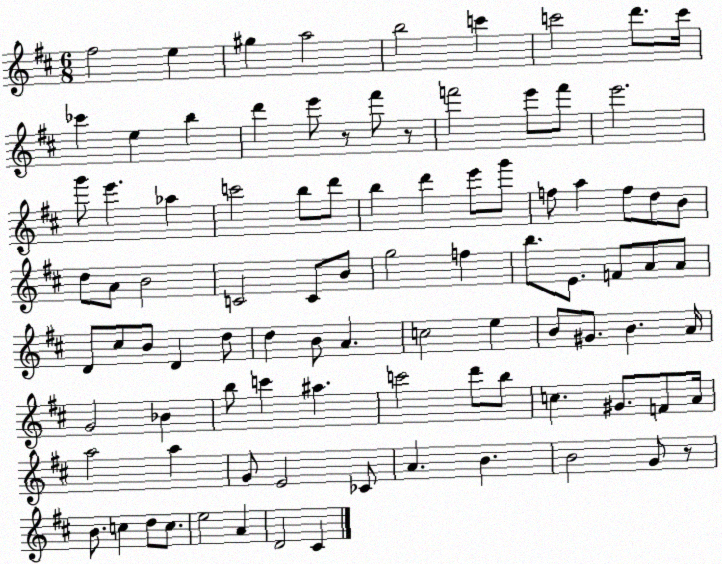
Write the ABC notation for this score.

X:1
T:
M:6/8
L:1/8
K:D
f4 e2 | ^g2 a4 | b4 =c'2 | =c'4 d'3/2 =c'/2 |
_c'2 e2 b2 | d'2 e' z f' z | =f'4 e' =f' | e'6 |
g' e'3 _a2 | =c'4 b d' | b2 d'2 e' g' | =f a2 =f d B |
d A B4 | =C4 =C B | g4 =f2 | b3/2 E3/2 =F A A |
D c B D2 d | d2 B A3 | =c4 e2 | B ^G3/2 B3 A/2 |
G4 _B2 | b =c'2 ^a3 | =c'4 d' b | =c3 ^G3/2 =F A/2 |
a4 a2 | G E4 _C | A3 B3 | B4 G z |
B3/2 =c2 d =c3/2 | e4 A2 | D4 C2 |]